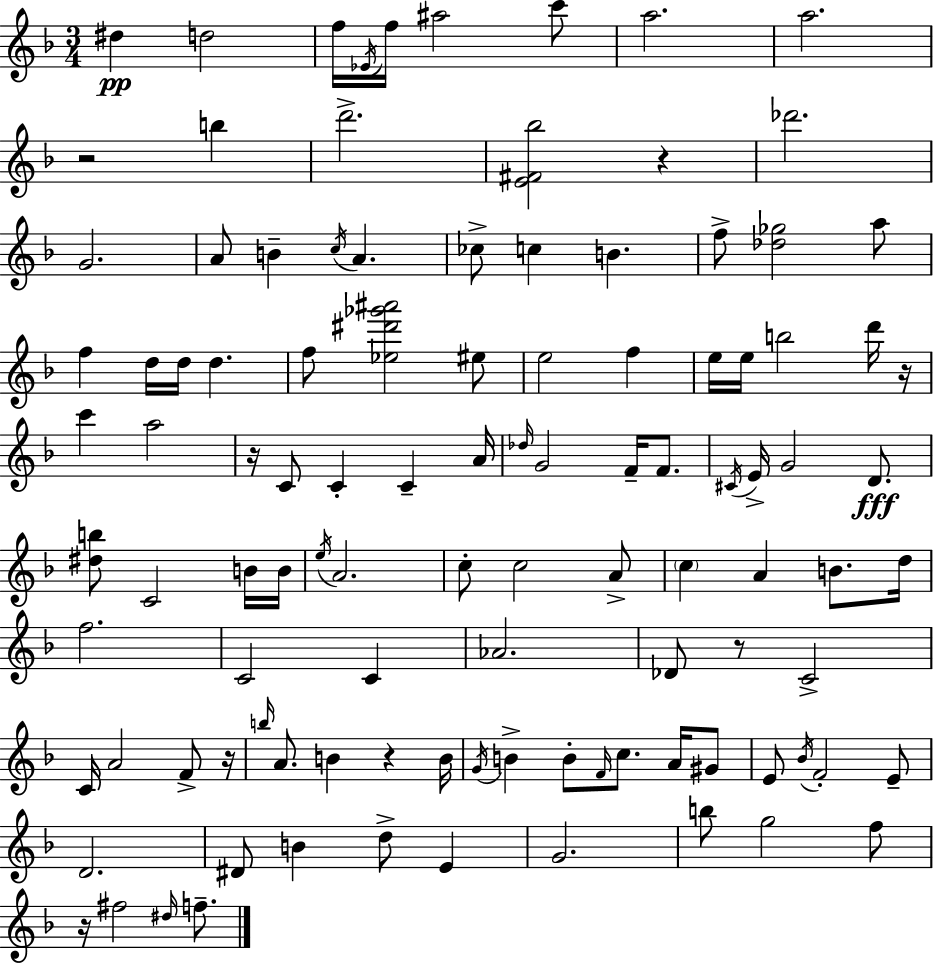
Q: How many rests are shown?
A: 8